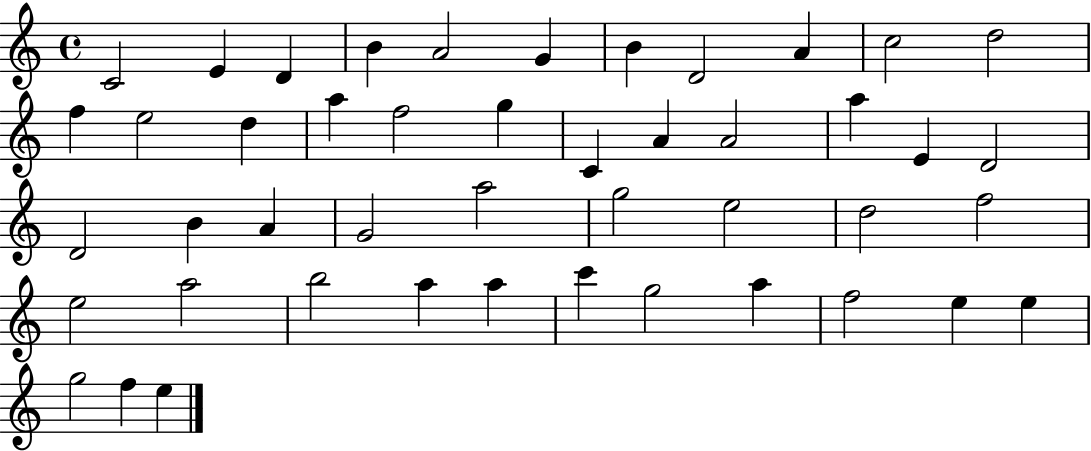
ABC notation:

X:1
T:
M:C
L:1/8
K:C
C4 E2 D2 | B2 A4 G2 | B2 D4 A2 | c4 d4 |
f2 e4 d2 | a2 f4 g2 | C2 A2 A4 | a2 E2 D4 |
D4 B2 A2 | G4 a4 | g4 e4 | d4 f4 |
e4 a4 | b4 a2 a2 | c'2 g4 a2 | f4 e2 e2 |
g4 f2 e2 |]